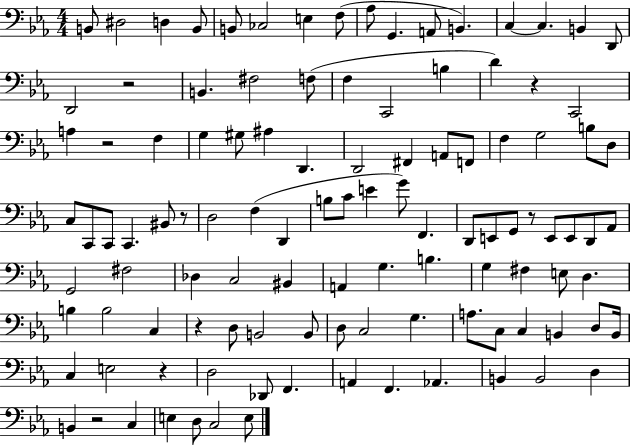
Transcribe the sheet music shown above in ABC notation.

X:1
T:
M:4/4
L:1/8
K:Eb clef=bass
=B,, ^D,4 =D,2 =B,, | =B,, _C,4 =E,2 (F, | A, G,,3 =A,, =B,,3) | C,2- C,3 =B,,2 D,, |
D,,4 z4 | =B,,3 ^F,4 (=F, | F,2 C,,4 =B,2 | D2) z2 C,,4 |
=A,2 z4 F,2 | G,2 ^G, ^A,2 D,,3 | D,,4 ^F,,2 =A,, =F,, | F,2 G,4 =B, D, |
C, C,, C,, C,,3 ^B,, z | D,4 (F,2 D,,2 | =B, C =E2 G) F,,3 | D,, =E,, G,, z =E,, =E,, D,, A,, |
G,,4 ^F,4 | _D,2 C,4 ^B,,2 | =A,,2 G,3 =B,3 | G,2 ^F,2 =E, D,3 |
=B,2 =B,4 C,2 | z2 D, =B,,4 =B,, | D, C,4 G,3 | =A,3/2 C, C,2 =B,,2 D, =B,,/2 |
C,2 =E,4 z2 | D,4 _D,, F,,3 | =A,,2 F,,3 _A,,3 | =B,,2 =B,,4 D,2 |
=B,,2 z4 C,2 | =E,2 D, C,4 =E, |]